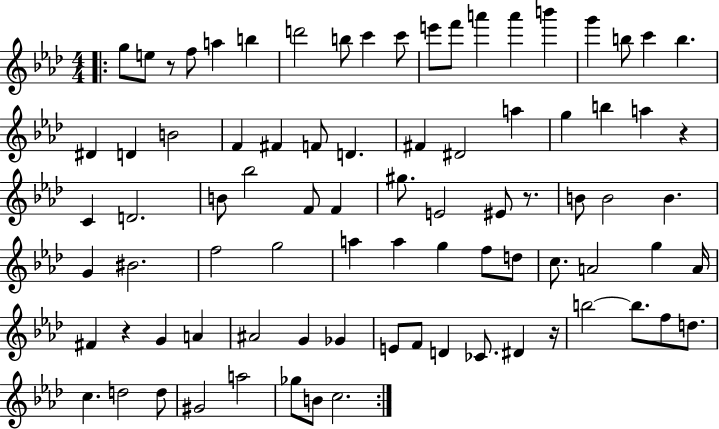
G5/e E5/e R/e F5/e A5/q B5/q D6/h B5/e C6/q C6/e E6/e F6/e A6/q A6/q B6/q G6/q B5/e C6/q B5/q. D#4/q D4/q B4/h F4/q F#4/q F4/e D4/q. F#4/q D#4/h A5/q G5/q B5/q A5/q R/q C4/q D4/h. B4/e Bb5/h F4/e F4/q G#5/e. E4/h E#4/e R/e. B4/e B4/h B4/q. G4/q B#4/h. F5/h G5/h A5/q A5/q G5/q F5/e D5/e C5/e. A4/h G5/q A4/s F#4/q R/q G4/q A4/q A#4/h G4/q Gb4/q E4/e F4/e D4/q Cb4/e. D#4/q R/s B5/h B5/e. F5/e D5/e. C5/q. D5/h D5/e G#4/h A5/h Gb5/e B4/e C5/h.